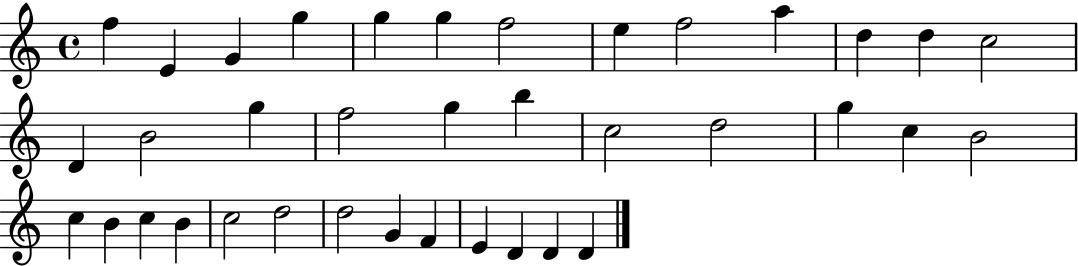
X:1
T:
M:C
L:1/8
K:C
f2 E2 G2 g2 | g2 g2 f4 | e2 f4 a2 | d2 d2 c4 |
D2 B4 g2 | f4 g2 b2 | c4 d4 | g2 c2 B4 |
c2 B2 c2 B2 | c4 d4 | d4 G2 F2 | E2 D2 D2 D2 |]